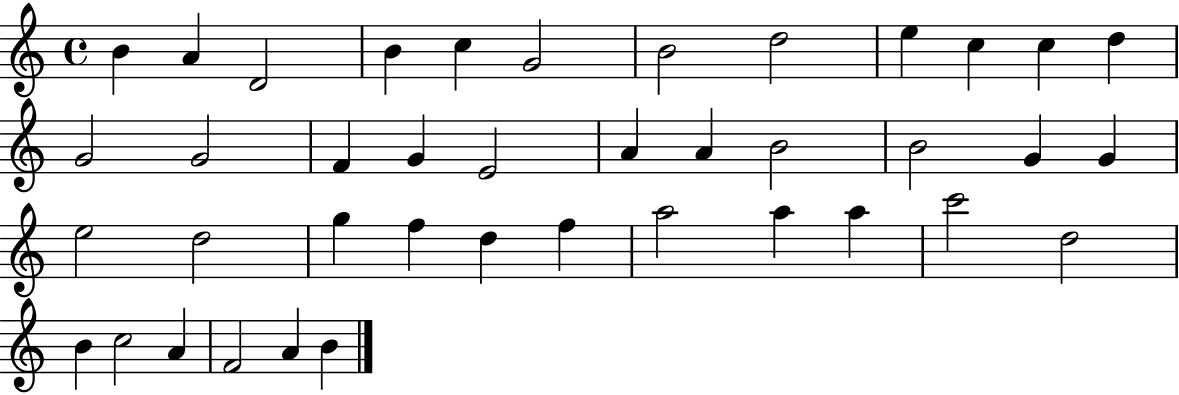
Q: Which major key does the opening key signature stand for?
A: C major